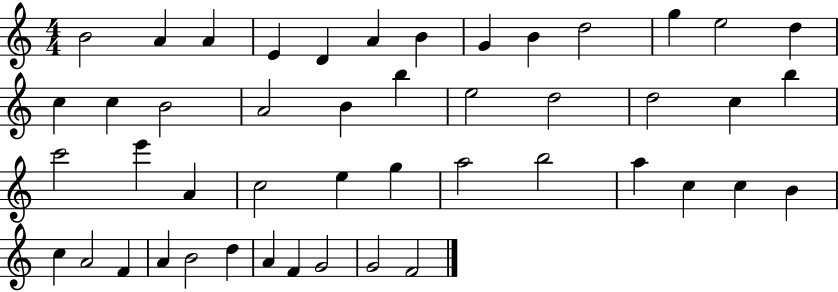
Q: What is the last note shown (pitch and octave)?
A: F4